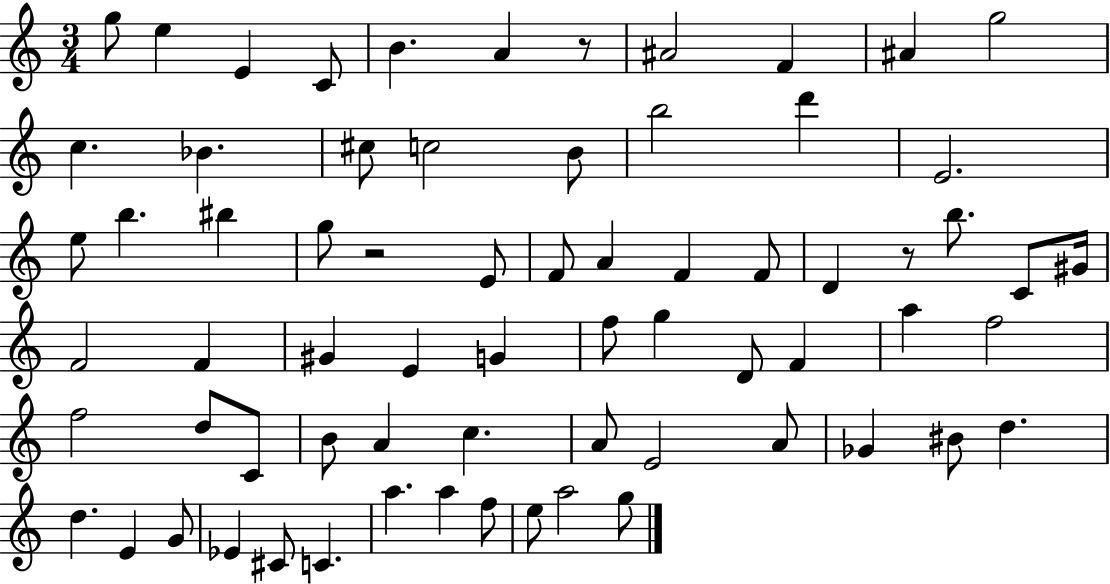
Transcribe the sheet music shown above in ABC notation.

X:1
T:
M:3/4
L:1/8
K:C
g e2 E2 C | B3 A2 z | ^A4 F2 | ^A2 g4 |
c3 _B3 | ^c =c4 B | b4 d'2 | E6 |
e b3 ^b2 | g z4 E | F A2 F2 F | D2 z b3/2 C ^G/2 |
F4 F2 | ^G2 E2 =G2 | f g2 D F2 | a2 f4 |
f4 d C | B A2 c3 | A E4 A | _G2 ^B d3 |
d3 E2 G | _E2 ^C =C3 | a3 a2 f | e a4 g |]